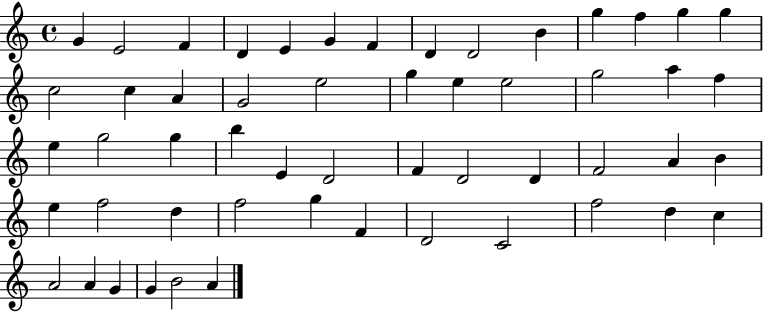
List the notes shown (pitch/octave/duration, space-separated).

G4/q E4/h F4/q D4/q E4/q G4/q F4/q D4/q D4/h B4/q G5/q F5/q G5/q G5/q C5/h C5/q A4/q G4/h E5/h G5/q E5/q E5/h G5/h A5/q F5/q E5/q G5/h G5/q B5/q E4/q D4/h F4/q D4/h D4/q F4/h A4/q B4/q E5/q F5/h D5/q F5/h G5/q F4/q D4/h C4/h F5/h D5/q C5/q A4/h A4/q G4/q G4/q B4/h A4/q